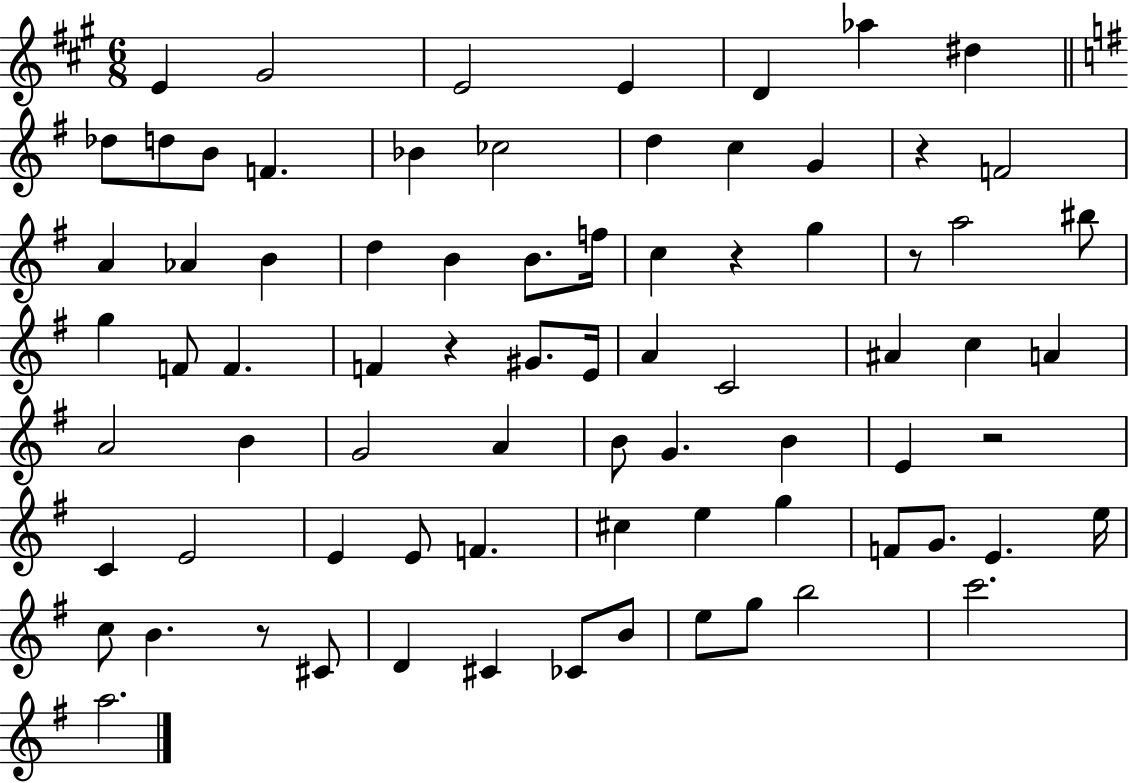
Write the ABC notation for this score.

X:1
T:
M:6/8
L:1/8
K:A
E2 G4 | E4 E2 | D2 _a2 ^d2 ||
K:Em
_d =d B =F3 | _B2 _c4 | d2 c2 G2 | z2 =F4 |
A2 _A2 B2 | d2 B2 B3/2 =f/2 | c2 z2 g2 | z a4 ^b |
g2 =F =F3 | =F2 z2 ^G3/2 E/2 | A2 C4 | ^A2 c2 =A2 |
A4 B2 | G4 A2 | B G3 B2 | E2 z4 |
C2 E4 | E2 E =F3 | ^c2 e2 g2 | =F G3/2 E3 e/2 |
c B3 z ^C | D2 ^C2 _C B | e g b4 | c'6 |
a6 |]